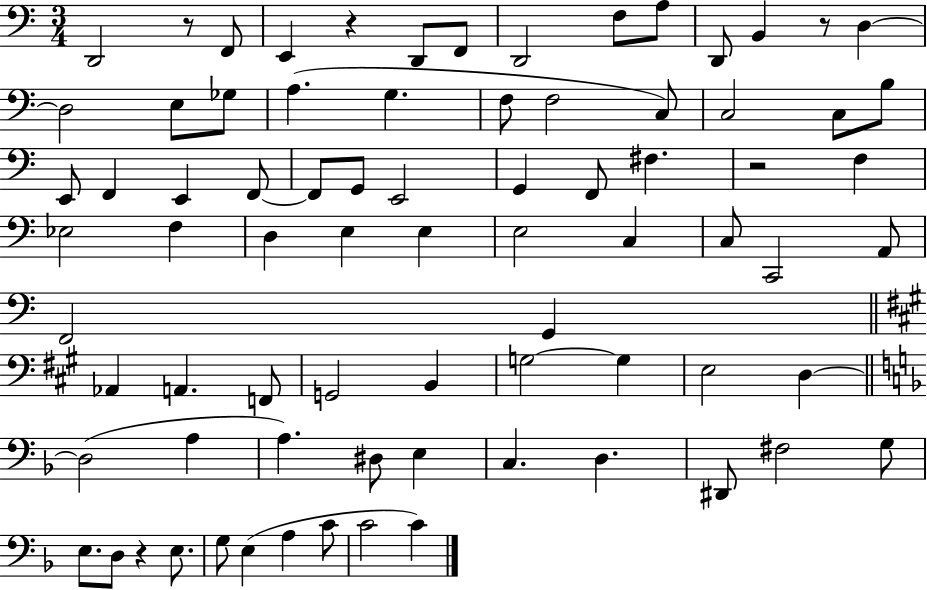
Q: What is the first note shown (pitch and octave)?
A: D2